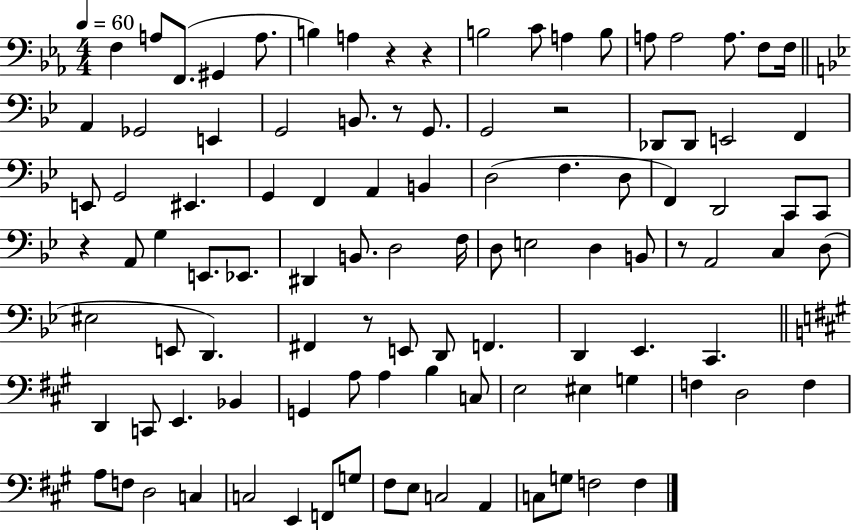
F3/q A3/e F2/e. G#2/q A3/e. B3/q A3/q R/q R/q B3/h C4/e A3/q B3/e A3/e A3/h A3/e. F3/e F3/s A2/q Gb2/h E2/q G2/h B2/e. R/e G2/e. G2/h R/h Db2/e Db2/e E2/h F2/q E2/e G2/h E#2/q. G2/q F2/q A2/q B2/q D3/h F3/q. D3/e F2/q D2/h C2/e C2/e R/q A2/e G3/q E2/e. Eb2/e. D#2/q B2/e. D3/h F3/s D3/e E3/h D3/q B2/e R/e A2/h C3/q D3/e E#3/h E2/e D2/q. F#2/q R/e E2/e D2/e F2/q. D2/q Eb2/q. C2/q. D2/q C2/e E2/q. Bb2/q G2/q A3/e A3/q B3/q C3/e E3/h E#3/q G3/q F3/q D3/h F3/q A3/e F3/e D3/h C3/q C3/h E2/q F2/e G3/e F#3/e E3/e C3/h A2/q C3/e G3/e F3/h F3/q